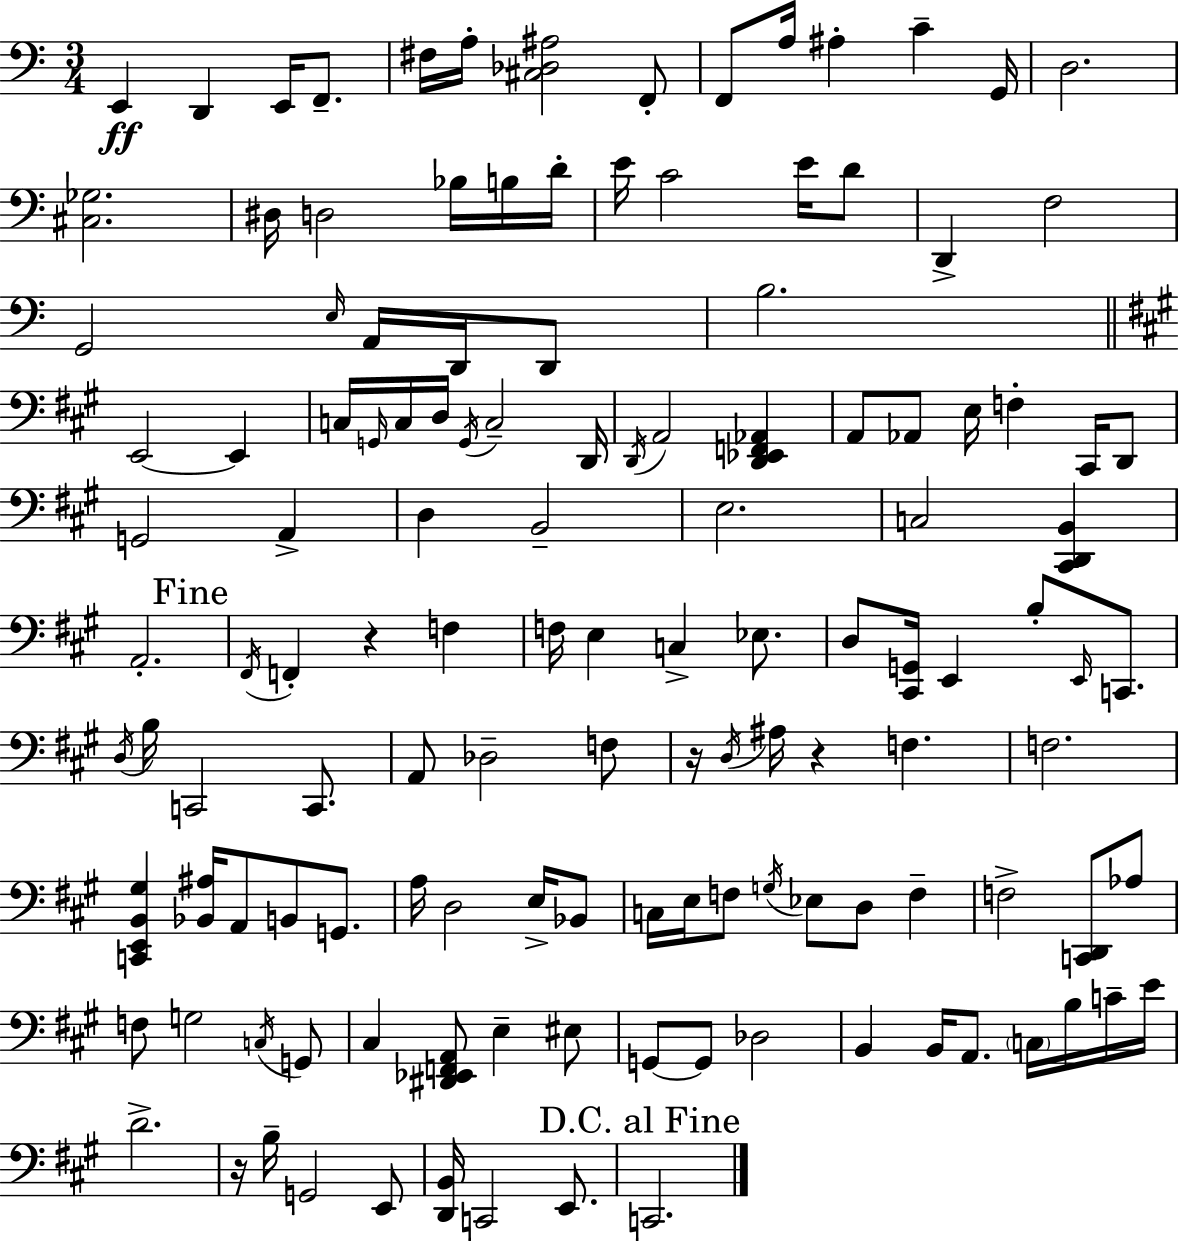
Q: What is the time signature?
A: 3/4